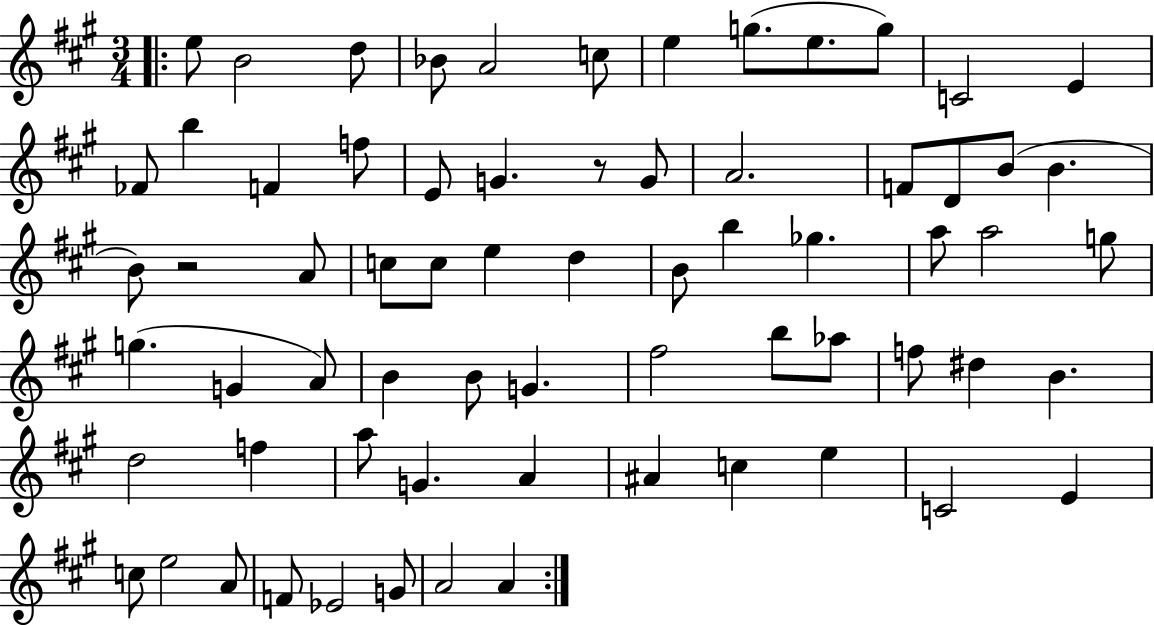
{
  \clef treble
  \numericTimeSignature
  \time 3/4
  \key a \major
  \repeat volta 2 { \bar ".|:" e''8 b'2 d''8 | bes'8 a'2 c''8 | e''4 g''8.( e''8. g''8) | c'2 e'4 | \break fes'8 b''4 f'4 f''8 | e'8 g'4. r8 g'8 | a'2. | f'8 d'8 b'8( b'4. | \break b'8) r2 a'8 | c''8 c''8 e''4 d''4 | b'8 b''4 ges''4. | a''8 a''2 g''8 | \break g''4.( g'4 a'8) | b'4 b'8 g'4. | fis''2 b''8 aes''8 | f''8 dis''4 b'4. | \break d''2 f''4 | a''8 g'4. a'4 | ais'4 c''4 e''4 | c'2 e'4 | \break c''8 e''2 a'8 | f'8 ees'2 g'8 | a'2 a'4 | }
}